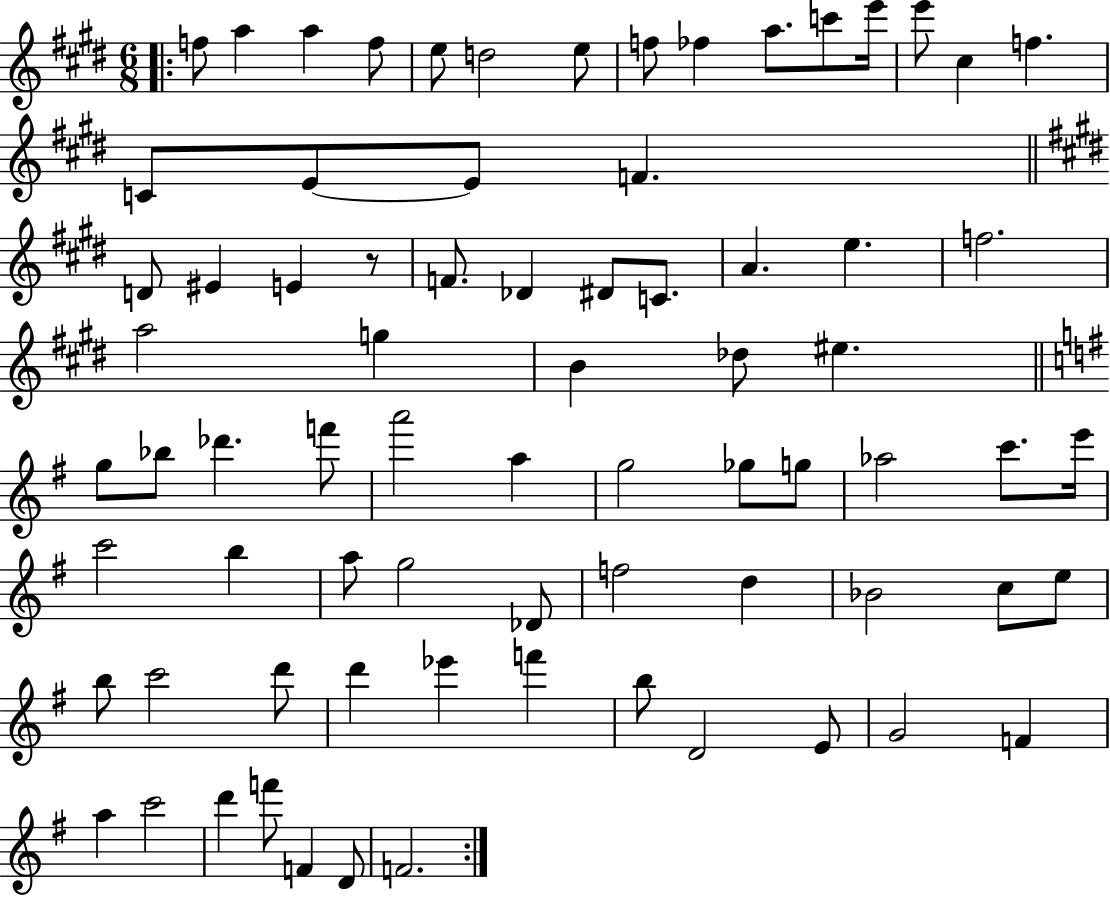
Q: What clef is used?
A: treble